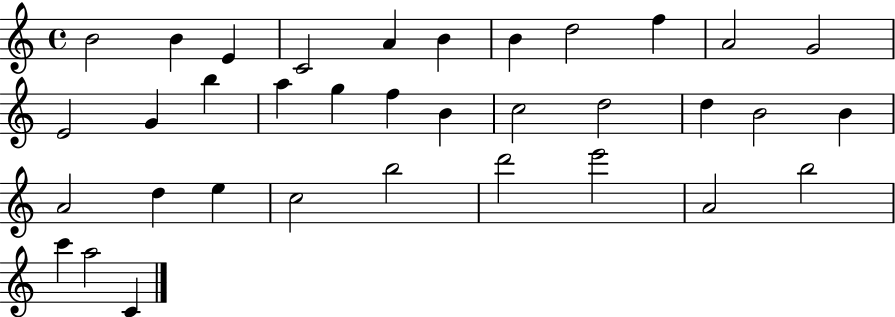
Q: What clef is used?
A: treble